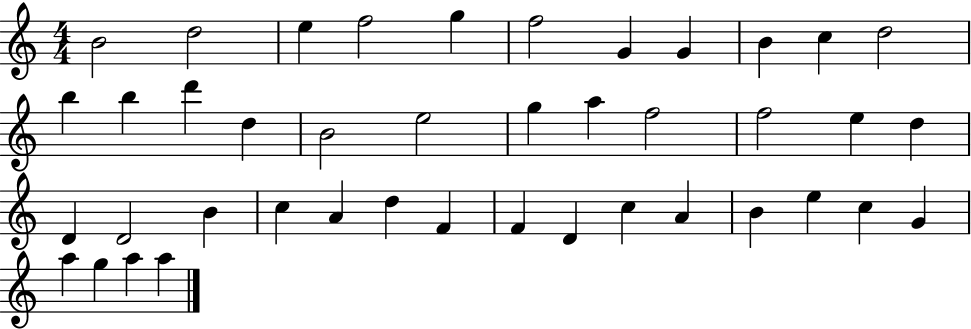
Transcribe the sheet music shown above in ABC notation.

X:1
T:
M:4/4
L:1/8
K:C
B4 d4 | e2 f4 g2 | f4 G2 G2 | B2 c2 d4 |
b2 b2 d'2 d2 | B4 e4 | g2 a2 f4 | f4 e2 d2 |
D2 D4 B2 | c2 A2 d2 F2 | F2 D2 c2 A2 | B2 e2 c2 G2 |
a2 g2 a2 a2 |]